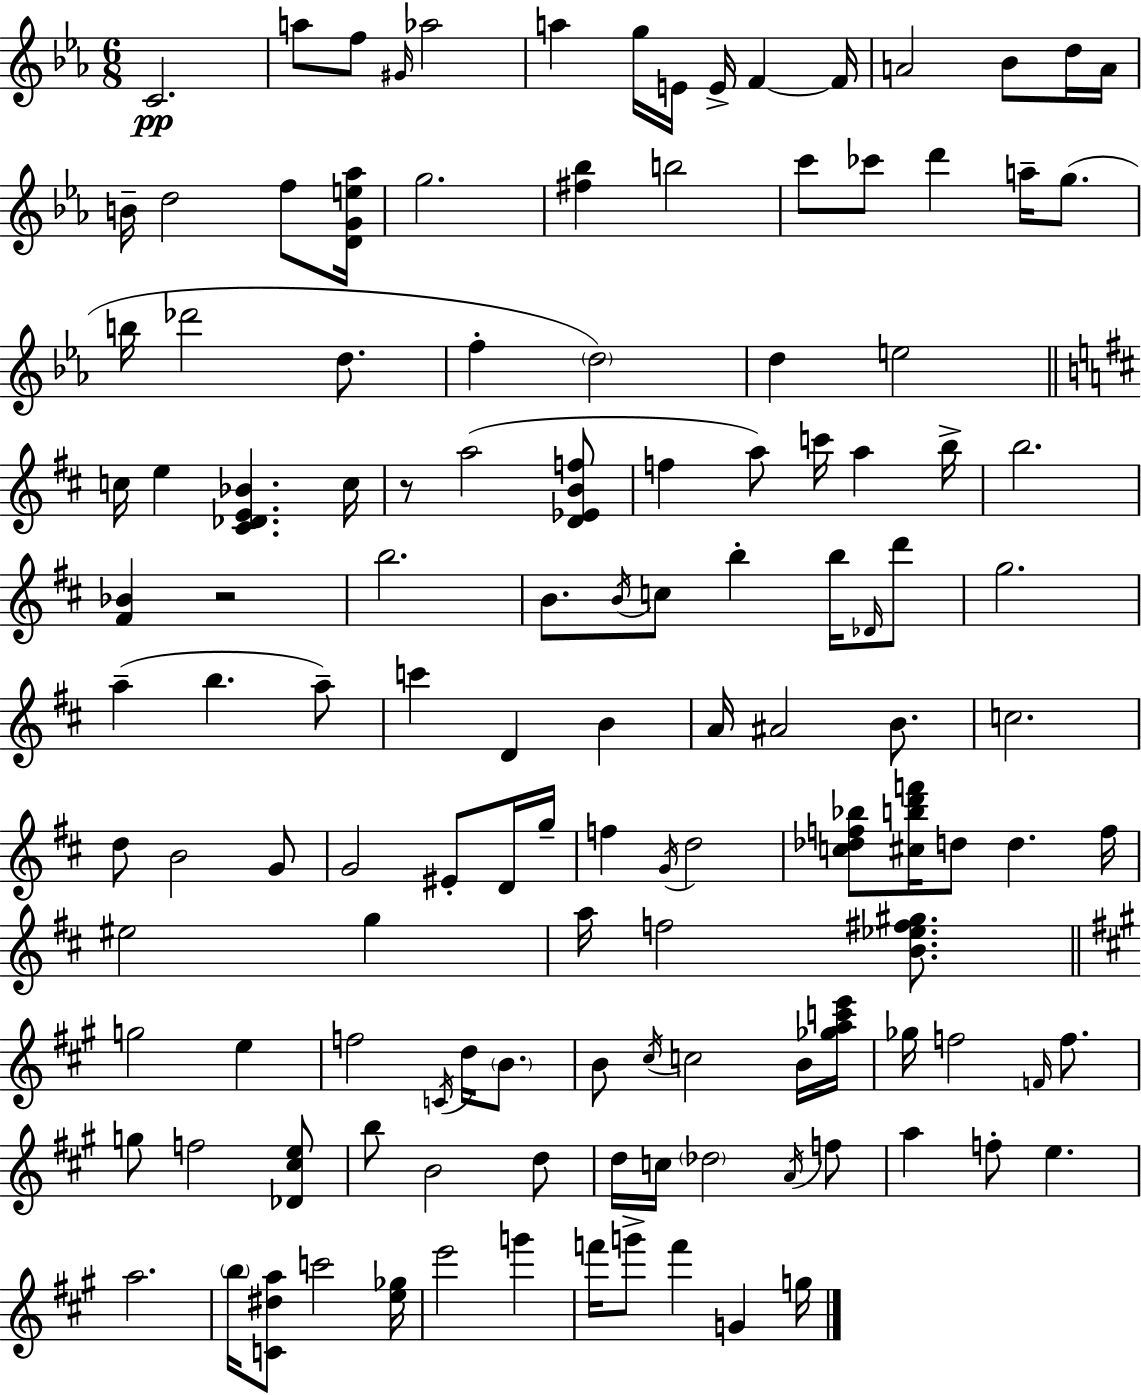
{
  \clef treble
  \numericTimeSignature
  \time 6/8
  \key ees \major
  c'2.\pp | a''8 f''8 \grace { gis'16 } aes''2 | a''4 g''16 e'16 e'16-> f'4~ f'16 | a'2 bes'8 d''16 a'16 | \break b'16-- d''2 f''8 <d' g' e'' aes''>16 | g''2. | <fis'' bes''>4 b''2 | c'''8 ces'''8 d'''4 a''16-- g''8.( | \break b''16 des'''2 d''8. | f''4-. \parenthesize d''2) | d''4 e''2 | \bar "||" \break \key b \minor c''16 e''4 <cis' des' e' bes'>4. c''16 | r8 a''2( <d' ees' b' f''>8 | f''4 a''8) c'''16 a''4 b''16-> | b''2. | \break <fis' bes'>4 r2 | b''2. | b'8. \acciaccatura { b'16 } c''8 b''4-. b''16 \grace { des'16 } d'''8 | g''2. | \break a''4--( b''4. a''8--) | c'''4 d'4 b'4 | a'16 ais'2 b'8. | c''2. | \break d''8 b'2 g'8 | g'2 eis'8-. d'16 g''16-- | f''4 \acciaccatura { g'16 } d''2 | <c'' des'' f'' bes''>8 <cis'' b'' d''' f'''>16 d''8 d''4. f''16 | \break eis''2 g''4 | a''16 f''2 <b' ees'' fis'' gis''>8. | \bar "||" \break \key a \major g''2 e''4 | f''2 \acciaccatura { c'16 } d''16 \parenthesize b'8. | b'8 \acciaccatura { cis''16 } c''2 b'16 <ges'' a'' c''' e'''>16 | ges''16 f''2 \grace { f'16 } f''8. | \break g''8 f''2 <des' cis'' e''>8 | b''8 b'2 d''8 | d''16 c''16 \parenthesize des''2 \acciaccatura { a'16 } f''8 | a''4 f''8-. e''4. | \break a''2. | \parenthesize b''16 <c' dis'' a''>8 c'''2 <e'' ges''>16 | e'''2 g'''4 | f'''16 g'''8-> f'''4 g'4 g''16 | \break \bar "|."
}